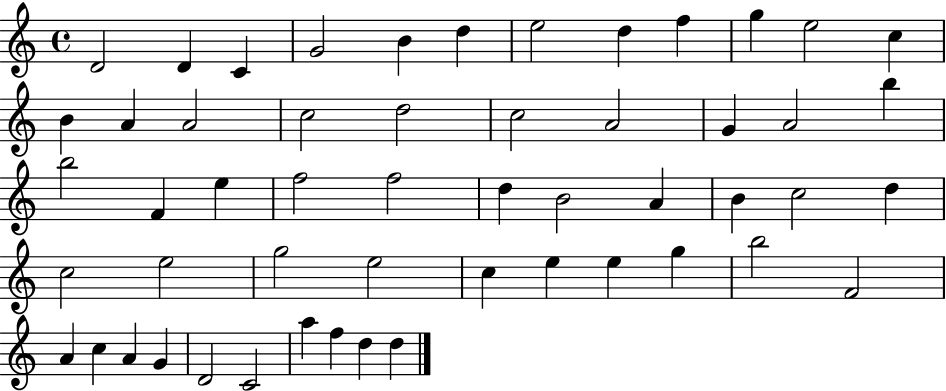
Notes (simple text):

D4/h D4/q C4/q G4/h B4/q D5/q E5/h D5/q F5/q G5/q E5/h C5/q B4/q A4/q A4/h C5/h D5/h C5/h A4/h G4/q A4/h B5/q B5/h F4/q E5/q F5/h F5/h D5/q B4/h A4/q B4/q C5/h D5/q C5/h E5/h G5/h E5/h C5/q E5/q E5/q G5/q B5/h F4/h A4/q C5/q A4/q G4/q D4/h C4/h A5/q F5/q D5/q D5/q